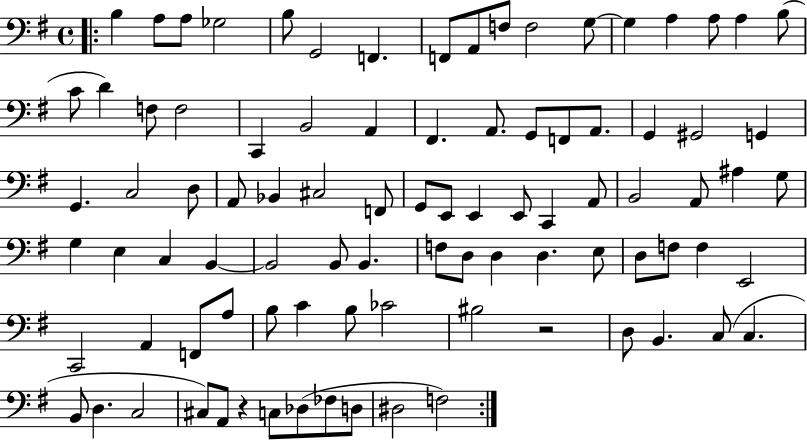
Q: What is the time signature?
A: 4/4